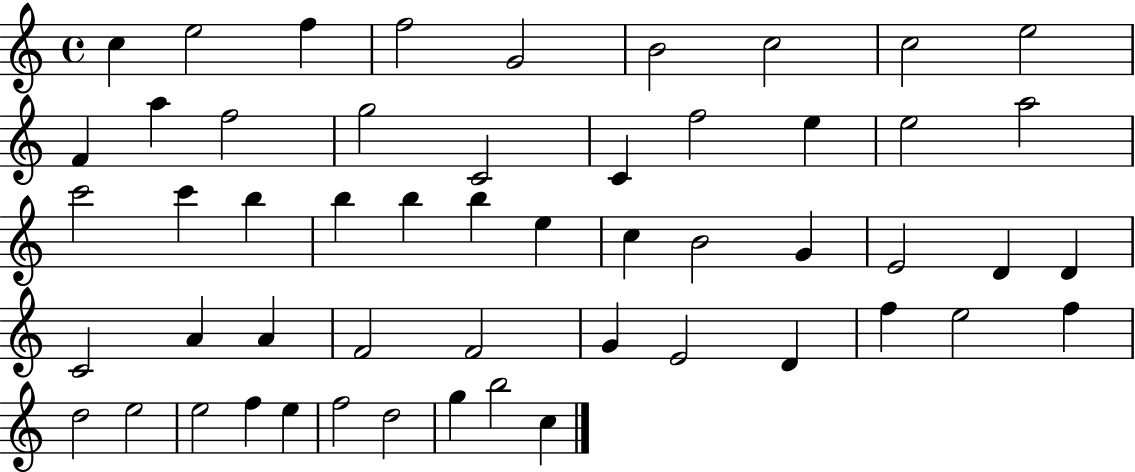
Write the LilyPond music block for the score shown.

{
  \clef treble
  \time 4/4
  \defaultTimeSignature
  \key c \major
  c''4 e''2 f''4 | f''2 g'2 | b'2 c''2 | c''2 e''2 | \break f'4 a''4 f''2 | g''2 c'2 | c'4 f''2 e''4 | e''2 a''2 | \break c'''2 c'''4 b''4 | b''4 b''4 b''4 e''4 | c''4 b'2 g'4 | e'2 d'4 d'4 | \break c'2 a'4 a'4 | f'2 f'2 | g'4 e'2 d'4 | f''4 e''2 f''4 | \break d''2 e''2 | e''2 f''4 e''4 | f''2 d''2 | g''4 b''2 c''4 | \break \bar "|."
}